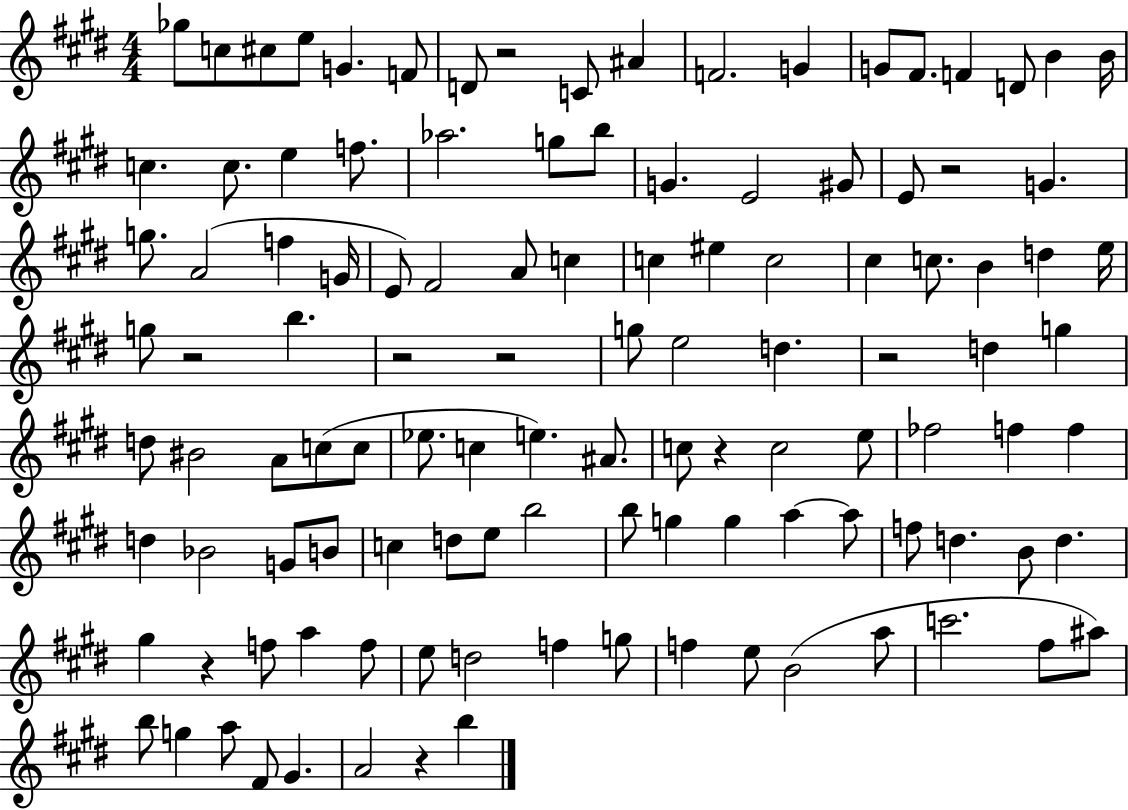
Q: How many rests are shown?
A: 9